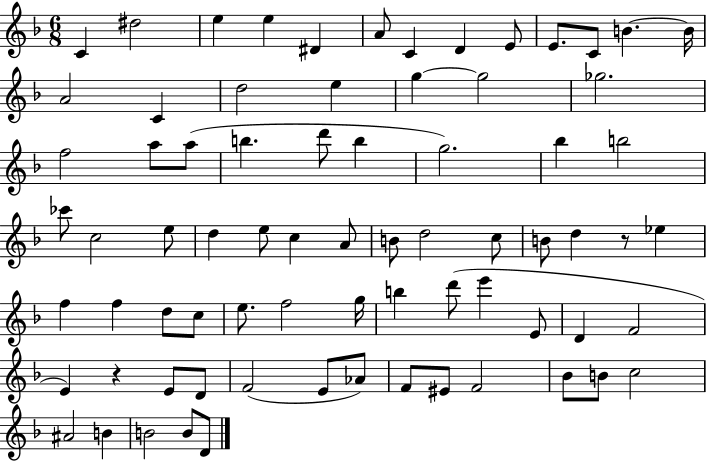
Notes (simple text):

C4/q D#5/h E5/q E5/q D#4/q A4/e C4/q D4/q E4/e E4/e. C4/e B4/q. B4/s A4/h C4/q D5/h E5/q G5/q G5/h Gb5/h. F5/h A5/e A5/e B5/q. D6/e B5/q G5/h. Bb5/q B5/h Cb6/e C5/h E5/e D5/q E5/e C5/q A4/e B4/e D5/h C5/e B4/e D5/q R/e Eb5/q F5/q F5/q D5/e C5/e E5/e. F5/h G5/s B5/q D6/e E6/q E4/e D4/q F4/h E4/q R/q E4/e D4/e F4/h E4/e Ab4/e F4/e E#4/e F4/h Bb4/e B4/e C5/h A#4/h B4/q B4/h B4/e D4/e